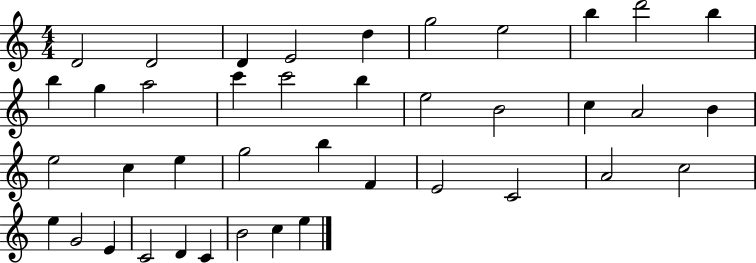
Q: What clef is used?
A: treble